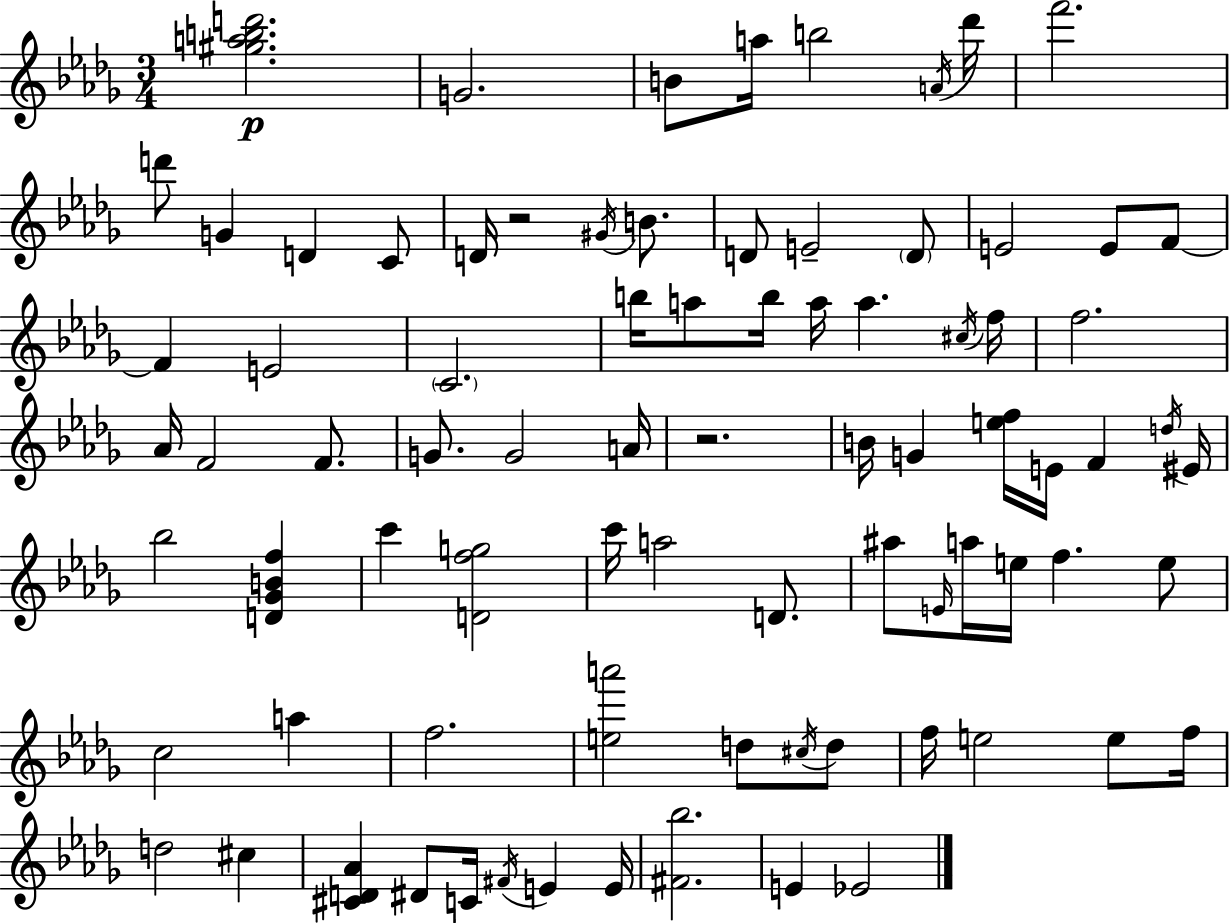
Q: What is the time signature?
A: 3/4